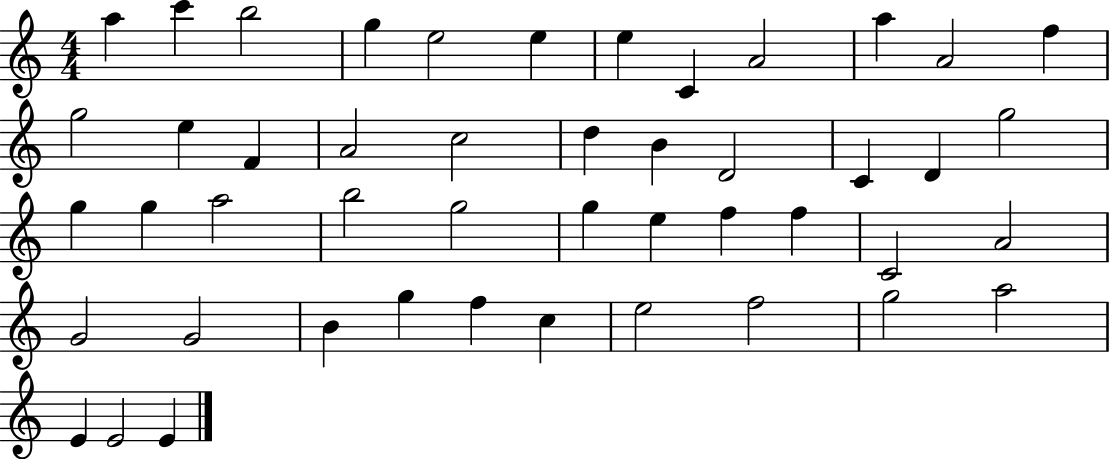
{
  \clef treble
  \numericTimeSignature
  \time 4/4
  \key c \major
  a''4 c'''4 b''2 | g''4 e''2 e''4 | e''4 c'4 a'2 | a''4 a'2 f''4 | \break g''2 e''4 f'4 | a'2 c''2 | d''4 b'4 d'2 | c'4 d'4 g''2 | \break g''4 g''4 a''2 | b''2 g''2 | g''4 e''4 f''4 f''4 | c'2 a'2 | \break g'2 g'2 | b'4 g''4 f''4 c''4 | e''2 f''2 | g''2 a''2 | \break e'4 e'2 e'4 | \bar "|."
}